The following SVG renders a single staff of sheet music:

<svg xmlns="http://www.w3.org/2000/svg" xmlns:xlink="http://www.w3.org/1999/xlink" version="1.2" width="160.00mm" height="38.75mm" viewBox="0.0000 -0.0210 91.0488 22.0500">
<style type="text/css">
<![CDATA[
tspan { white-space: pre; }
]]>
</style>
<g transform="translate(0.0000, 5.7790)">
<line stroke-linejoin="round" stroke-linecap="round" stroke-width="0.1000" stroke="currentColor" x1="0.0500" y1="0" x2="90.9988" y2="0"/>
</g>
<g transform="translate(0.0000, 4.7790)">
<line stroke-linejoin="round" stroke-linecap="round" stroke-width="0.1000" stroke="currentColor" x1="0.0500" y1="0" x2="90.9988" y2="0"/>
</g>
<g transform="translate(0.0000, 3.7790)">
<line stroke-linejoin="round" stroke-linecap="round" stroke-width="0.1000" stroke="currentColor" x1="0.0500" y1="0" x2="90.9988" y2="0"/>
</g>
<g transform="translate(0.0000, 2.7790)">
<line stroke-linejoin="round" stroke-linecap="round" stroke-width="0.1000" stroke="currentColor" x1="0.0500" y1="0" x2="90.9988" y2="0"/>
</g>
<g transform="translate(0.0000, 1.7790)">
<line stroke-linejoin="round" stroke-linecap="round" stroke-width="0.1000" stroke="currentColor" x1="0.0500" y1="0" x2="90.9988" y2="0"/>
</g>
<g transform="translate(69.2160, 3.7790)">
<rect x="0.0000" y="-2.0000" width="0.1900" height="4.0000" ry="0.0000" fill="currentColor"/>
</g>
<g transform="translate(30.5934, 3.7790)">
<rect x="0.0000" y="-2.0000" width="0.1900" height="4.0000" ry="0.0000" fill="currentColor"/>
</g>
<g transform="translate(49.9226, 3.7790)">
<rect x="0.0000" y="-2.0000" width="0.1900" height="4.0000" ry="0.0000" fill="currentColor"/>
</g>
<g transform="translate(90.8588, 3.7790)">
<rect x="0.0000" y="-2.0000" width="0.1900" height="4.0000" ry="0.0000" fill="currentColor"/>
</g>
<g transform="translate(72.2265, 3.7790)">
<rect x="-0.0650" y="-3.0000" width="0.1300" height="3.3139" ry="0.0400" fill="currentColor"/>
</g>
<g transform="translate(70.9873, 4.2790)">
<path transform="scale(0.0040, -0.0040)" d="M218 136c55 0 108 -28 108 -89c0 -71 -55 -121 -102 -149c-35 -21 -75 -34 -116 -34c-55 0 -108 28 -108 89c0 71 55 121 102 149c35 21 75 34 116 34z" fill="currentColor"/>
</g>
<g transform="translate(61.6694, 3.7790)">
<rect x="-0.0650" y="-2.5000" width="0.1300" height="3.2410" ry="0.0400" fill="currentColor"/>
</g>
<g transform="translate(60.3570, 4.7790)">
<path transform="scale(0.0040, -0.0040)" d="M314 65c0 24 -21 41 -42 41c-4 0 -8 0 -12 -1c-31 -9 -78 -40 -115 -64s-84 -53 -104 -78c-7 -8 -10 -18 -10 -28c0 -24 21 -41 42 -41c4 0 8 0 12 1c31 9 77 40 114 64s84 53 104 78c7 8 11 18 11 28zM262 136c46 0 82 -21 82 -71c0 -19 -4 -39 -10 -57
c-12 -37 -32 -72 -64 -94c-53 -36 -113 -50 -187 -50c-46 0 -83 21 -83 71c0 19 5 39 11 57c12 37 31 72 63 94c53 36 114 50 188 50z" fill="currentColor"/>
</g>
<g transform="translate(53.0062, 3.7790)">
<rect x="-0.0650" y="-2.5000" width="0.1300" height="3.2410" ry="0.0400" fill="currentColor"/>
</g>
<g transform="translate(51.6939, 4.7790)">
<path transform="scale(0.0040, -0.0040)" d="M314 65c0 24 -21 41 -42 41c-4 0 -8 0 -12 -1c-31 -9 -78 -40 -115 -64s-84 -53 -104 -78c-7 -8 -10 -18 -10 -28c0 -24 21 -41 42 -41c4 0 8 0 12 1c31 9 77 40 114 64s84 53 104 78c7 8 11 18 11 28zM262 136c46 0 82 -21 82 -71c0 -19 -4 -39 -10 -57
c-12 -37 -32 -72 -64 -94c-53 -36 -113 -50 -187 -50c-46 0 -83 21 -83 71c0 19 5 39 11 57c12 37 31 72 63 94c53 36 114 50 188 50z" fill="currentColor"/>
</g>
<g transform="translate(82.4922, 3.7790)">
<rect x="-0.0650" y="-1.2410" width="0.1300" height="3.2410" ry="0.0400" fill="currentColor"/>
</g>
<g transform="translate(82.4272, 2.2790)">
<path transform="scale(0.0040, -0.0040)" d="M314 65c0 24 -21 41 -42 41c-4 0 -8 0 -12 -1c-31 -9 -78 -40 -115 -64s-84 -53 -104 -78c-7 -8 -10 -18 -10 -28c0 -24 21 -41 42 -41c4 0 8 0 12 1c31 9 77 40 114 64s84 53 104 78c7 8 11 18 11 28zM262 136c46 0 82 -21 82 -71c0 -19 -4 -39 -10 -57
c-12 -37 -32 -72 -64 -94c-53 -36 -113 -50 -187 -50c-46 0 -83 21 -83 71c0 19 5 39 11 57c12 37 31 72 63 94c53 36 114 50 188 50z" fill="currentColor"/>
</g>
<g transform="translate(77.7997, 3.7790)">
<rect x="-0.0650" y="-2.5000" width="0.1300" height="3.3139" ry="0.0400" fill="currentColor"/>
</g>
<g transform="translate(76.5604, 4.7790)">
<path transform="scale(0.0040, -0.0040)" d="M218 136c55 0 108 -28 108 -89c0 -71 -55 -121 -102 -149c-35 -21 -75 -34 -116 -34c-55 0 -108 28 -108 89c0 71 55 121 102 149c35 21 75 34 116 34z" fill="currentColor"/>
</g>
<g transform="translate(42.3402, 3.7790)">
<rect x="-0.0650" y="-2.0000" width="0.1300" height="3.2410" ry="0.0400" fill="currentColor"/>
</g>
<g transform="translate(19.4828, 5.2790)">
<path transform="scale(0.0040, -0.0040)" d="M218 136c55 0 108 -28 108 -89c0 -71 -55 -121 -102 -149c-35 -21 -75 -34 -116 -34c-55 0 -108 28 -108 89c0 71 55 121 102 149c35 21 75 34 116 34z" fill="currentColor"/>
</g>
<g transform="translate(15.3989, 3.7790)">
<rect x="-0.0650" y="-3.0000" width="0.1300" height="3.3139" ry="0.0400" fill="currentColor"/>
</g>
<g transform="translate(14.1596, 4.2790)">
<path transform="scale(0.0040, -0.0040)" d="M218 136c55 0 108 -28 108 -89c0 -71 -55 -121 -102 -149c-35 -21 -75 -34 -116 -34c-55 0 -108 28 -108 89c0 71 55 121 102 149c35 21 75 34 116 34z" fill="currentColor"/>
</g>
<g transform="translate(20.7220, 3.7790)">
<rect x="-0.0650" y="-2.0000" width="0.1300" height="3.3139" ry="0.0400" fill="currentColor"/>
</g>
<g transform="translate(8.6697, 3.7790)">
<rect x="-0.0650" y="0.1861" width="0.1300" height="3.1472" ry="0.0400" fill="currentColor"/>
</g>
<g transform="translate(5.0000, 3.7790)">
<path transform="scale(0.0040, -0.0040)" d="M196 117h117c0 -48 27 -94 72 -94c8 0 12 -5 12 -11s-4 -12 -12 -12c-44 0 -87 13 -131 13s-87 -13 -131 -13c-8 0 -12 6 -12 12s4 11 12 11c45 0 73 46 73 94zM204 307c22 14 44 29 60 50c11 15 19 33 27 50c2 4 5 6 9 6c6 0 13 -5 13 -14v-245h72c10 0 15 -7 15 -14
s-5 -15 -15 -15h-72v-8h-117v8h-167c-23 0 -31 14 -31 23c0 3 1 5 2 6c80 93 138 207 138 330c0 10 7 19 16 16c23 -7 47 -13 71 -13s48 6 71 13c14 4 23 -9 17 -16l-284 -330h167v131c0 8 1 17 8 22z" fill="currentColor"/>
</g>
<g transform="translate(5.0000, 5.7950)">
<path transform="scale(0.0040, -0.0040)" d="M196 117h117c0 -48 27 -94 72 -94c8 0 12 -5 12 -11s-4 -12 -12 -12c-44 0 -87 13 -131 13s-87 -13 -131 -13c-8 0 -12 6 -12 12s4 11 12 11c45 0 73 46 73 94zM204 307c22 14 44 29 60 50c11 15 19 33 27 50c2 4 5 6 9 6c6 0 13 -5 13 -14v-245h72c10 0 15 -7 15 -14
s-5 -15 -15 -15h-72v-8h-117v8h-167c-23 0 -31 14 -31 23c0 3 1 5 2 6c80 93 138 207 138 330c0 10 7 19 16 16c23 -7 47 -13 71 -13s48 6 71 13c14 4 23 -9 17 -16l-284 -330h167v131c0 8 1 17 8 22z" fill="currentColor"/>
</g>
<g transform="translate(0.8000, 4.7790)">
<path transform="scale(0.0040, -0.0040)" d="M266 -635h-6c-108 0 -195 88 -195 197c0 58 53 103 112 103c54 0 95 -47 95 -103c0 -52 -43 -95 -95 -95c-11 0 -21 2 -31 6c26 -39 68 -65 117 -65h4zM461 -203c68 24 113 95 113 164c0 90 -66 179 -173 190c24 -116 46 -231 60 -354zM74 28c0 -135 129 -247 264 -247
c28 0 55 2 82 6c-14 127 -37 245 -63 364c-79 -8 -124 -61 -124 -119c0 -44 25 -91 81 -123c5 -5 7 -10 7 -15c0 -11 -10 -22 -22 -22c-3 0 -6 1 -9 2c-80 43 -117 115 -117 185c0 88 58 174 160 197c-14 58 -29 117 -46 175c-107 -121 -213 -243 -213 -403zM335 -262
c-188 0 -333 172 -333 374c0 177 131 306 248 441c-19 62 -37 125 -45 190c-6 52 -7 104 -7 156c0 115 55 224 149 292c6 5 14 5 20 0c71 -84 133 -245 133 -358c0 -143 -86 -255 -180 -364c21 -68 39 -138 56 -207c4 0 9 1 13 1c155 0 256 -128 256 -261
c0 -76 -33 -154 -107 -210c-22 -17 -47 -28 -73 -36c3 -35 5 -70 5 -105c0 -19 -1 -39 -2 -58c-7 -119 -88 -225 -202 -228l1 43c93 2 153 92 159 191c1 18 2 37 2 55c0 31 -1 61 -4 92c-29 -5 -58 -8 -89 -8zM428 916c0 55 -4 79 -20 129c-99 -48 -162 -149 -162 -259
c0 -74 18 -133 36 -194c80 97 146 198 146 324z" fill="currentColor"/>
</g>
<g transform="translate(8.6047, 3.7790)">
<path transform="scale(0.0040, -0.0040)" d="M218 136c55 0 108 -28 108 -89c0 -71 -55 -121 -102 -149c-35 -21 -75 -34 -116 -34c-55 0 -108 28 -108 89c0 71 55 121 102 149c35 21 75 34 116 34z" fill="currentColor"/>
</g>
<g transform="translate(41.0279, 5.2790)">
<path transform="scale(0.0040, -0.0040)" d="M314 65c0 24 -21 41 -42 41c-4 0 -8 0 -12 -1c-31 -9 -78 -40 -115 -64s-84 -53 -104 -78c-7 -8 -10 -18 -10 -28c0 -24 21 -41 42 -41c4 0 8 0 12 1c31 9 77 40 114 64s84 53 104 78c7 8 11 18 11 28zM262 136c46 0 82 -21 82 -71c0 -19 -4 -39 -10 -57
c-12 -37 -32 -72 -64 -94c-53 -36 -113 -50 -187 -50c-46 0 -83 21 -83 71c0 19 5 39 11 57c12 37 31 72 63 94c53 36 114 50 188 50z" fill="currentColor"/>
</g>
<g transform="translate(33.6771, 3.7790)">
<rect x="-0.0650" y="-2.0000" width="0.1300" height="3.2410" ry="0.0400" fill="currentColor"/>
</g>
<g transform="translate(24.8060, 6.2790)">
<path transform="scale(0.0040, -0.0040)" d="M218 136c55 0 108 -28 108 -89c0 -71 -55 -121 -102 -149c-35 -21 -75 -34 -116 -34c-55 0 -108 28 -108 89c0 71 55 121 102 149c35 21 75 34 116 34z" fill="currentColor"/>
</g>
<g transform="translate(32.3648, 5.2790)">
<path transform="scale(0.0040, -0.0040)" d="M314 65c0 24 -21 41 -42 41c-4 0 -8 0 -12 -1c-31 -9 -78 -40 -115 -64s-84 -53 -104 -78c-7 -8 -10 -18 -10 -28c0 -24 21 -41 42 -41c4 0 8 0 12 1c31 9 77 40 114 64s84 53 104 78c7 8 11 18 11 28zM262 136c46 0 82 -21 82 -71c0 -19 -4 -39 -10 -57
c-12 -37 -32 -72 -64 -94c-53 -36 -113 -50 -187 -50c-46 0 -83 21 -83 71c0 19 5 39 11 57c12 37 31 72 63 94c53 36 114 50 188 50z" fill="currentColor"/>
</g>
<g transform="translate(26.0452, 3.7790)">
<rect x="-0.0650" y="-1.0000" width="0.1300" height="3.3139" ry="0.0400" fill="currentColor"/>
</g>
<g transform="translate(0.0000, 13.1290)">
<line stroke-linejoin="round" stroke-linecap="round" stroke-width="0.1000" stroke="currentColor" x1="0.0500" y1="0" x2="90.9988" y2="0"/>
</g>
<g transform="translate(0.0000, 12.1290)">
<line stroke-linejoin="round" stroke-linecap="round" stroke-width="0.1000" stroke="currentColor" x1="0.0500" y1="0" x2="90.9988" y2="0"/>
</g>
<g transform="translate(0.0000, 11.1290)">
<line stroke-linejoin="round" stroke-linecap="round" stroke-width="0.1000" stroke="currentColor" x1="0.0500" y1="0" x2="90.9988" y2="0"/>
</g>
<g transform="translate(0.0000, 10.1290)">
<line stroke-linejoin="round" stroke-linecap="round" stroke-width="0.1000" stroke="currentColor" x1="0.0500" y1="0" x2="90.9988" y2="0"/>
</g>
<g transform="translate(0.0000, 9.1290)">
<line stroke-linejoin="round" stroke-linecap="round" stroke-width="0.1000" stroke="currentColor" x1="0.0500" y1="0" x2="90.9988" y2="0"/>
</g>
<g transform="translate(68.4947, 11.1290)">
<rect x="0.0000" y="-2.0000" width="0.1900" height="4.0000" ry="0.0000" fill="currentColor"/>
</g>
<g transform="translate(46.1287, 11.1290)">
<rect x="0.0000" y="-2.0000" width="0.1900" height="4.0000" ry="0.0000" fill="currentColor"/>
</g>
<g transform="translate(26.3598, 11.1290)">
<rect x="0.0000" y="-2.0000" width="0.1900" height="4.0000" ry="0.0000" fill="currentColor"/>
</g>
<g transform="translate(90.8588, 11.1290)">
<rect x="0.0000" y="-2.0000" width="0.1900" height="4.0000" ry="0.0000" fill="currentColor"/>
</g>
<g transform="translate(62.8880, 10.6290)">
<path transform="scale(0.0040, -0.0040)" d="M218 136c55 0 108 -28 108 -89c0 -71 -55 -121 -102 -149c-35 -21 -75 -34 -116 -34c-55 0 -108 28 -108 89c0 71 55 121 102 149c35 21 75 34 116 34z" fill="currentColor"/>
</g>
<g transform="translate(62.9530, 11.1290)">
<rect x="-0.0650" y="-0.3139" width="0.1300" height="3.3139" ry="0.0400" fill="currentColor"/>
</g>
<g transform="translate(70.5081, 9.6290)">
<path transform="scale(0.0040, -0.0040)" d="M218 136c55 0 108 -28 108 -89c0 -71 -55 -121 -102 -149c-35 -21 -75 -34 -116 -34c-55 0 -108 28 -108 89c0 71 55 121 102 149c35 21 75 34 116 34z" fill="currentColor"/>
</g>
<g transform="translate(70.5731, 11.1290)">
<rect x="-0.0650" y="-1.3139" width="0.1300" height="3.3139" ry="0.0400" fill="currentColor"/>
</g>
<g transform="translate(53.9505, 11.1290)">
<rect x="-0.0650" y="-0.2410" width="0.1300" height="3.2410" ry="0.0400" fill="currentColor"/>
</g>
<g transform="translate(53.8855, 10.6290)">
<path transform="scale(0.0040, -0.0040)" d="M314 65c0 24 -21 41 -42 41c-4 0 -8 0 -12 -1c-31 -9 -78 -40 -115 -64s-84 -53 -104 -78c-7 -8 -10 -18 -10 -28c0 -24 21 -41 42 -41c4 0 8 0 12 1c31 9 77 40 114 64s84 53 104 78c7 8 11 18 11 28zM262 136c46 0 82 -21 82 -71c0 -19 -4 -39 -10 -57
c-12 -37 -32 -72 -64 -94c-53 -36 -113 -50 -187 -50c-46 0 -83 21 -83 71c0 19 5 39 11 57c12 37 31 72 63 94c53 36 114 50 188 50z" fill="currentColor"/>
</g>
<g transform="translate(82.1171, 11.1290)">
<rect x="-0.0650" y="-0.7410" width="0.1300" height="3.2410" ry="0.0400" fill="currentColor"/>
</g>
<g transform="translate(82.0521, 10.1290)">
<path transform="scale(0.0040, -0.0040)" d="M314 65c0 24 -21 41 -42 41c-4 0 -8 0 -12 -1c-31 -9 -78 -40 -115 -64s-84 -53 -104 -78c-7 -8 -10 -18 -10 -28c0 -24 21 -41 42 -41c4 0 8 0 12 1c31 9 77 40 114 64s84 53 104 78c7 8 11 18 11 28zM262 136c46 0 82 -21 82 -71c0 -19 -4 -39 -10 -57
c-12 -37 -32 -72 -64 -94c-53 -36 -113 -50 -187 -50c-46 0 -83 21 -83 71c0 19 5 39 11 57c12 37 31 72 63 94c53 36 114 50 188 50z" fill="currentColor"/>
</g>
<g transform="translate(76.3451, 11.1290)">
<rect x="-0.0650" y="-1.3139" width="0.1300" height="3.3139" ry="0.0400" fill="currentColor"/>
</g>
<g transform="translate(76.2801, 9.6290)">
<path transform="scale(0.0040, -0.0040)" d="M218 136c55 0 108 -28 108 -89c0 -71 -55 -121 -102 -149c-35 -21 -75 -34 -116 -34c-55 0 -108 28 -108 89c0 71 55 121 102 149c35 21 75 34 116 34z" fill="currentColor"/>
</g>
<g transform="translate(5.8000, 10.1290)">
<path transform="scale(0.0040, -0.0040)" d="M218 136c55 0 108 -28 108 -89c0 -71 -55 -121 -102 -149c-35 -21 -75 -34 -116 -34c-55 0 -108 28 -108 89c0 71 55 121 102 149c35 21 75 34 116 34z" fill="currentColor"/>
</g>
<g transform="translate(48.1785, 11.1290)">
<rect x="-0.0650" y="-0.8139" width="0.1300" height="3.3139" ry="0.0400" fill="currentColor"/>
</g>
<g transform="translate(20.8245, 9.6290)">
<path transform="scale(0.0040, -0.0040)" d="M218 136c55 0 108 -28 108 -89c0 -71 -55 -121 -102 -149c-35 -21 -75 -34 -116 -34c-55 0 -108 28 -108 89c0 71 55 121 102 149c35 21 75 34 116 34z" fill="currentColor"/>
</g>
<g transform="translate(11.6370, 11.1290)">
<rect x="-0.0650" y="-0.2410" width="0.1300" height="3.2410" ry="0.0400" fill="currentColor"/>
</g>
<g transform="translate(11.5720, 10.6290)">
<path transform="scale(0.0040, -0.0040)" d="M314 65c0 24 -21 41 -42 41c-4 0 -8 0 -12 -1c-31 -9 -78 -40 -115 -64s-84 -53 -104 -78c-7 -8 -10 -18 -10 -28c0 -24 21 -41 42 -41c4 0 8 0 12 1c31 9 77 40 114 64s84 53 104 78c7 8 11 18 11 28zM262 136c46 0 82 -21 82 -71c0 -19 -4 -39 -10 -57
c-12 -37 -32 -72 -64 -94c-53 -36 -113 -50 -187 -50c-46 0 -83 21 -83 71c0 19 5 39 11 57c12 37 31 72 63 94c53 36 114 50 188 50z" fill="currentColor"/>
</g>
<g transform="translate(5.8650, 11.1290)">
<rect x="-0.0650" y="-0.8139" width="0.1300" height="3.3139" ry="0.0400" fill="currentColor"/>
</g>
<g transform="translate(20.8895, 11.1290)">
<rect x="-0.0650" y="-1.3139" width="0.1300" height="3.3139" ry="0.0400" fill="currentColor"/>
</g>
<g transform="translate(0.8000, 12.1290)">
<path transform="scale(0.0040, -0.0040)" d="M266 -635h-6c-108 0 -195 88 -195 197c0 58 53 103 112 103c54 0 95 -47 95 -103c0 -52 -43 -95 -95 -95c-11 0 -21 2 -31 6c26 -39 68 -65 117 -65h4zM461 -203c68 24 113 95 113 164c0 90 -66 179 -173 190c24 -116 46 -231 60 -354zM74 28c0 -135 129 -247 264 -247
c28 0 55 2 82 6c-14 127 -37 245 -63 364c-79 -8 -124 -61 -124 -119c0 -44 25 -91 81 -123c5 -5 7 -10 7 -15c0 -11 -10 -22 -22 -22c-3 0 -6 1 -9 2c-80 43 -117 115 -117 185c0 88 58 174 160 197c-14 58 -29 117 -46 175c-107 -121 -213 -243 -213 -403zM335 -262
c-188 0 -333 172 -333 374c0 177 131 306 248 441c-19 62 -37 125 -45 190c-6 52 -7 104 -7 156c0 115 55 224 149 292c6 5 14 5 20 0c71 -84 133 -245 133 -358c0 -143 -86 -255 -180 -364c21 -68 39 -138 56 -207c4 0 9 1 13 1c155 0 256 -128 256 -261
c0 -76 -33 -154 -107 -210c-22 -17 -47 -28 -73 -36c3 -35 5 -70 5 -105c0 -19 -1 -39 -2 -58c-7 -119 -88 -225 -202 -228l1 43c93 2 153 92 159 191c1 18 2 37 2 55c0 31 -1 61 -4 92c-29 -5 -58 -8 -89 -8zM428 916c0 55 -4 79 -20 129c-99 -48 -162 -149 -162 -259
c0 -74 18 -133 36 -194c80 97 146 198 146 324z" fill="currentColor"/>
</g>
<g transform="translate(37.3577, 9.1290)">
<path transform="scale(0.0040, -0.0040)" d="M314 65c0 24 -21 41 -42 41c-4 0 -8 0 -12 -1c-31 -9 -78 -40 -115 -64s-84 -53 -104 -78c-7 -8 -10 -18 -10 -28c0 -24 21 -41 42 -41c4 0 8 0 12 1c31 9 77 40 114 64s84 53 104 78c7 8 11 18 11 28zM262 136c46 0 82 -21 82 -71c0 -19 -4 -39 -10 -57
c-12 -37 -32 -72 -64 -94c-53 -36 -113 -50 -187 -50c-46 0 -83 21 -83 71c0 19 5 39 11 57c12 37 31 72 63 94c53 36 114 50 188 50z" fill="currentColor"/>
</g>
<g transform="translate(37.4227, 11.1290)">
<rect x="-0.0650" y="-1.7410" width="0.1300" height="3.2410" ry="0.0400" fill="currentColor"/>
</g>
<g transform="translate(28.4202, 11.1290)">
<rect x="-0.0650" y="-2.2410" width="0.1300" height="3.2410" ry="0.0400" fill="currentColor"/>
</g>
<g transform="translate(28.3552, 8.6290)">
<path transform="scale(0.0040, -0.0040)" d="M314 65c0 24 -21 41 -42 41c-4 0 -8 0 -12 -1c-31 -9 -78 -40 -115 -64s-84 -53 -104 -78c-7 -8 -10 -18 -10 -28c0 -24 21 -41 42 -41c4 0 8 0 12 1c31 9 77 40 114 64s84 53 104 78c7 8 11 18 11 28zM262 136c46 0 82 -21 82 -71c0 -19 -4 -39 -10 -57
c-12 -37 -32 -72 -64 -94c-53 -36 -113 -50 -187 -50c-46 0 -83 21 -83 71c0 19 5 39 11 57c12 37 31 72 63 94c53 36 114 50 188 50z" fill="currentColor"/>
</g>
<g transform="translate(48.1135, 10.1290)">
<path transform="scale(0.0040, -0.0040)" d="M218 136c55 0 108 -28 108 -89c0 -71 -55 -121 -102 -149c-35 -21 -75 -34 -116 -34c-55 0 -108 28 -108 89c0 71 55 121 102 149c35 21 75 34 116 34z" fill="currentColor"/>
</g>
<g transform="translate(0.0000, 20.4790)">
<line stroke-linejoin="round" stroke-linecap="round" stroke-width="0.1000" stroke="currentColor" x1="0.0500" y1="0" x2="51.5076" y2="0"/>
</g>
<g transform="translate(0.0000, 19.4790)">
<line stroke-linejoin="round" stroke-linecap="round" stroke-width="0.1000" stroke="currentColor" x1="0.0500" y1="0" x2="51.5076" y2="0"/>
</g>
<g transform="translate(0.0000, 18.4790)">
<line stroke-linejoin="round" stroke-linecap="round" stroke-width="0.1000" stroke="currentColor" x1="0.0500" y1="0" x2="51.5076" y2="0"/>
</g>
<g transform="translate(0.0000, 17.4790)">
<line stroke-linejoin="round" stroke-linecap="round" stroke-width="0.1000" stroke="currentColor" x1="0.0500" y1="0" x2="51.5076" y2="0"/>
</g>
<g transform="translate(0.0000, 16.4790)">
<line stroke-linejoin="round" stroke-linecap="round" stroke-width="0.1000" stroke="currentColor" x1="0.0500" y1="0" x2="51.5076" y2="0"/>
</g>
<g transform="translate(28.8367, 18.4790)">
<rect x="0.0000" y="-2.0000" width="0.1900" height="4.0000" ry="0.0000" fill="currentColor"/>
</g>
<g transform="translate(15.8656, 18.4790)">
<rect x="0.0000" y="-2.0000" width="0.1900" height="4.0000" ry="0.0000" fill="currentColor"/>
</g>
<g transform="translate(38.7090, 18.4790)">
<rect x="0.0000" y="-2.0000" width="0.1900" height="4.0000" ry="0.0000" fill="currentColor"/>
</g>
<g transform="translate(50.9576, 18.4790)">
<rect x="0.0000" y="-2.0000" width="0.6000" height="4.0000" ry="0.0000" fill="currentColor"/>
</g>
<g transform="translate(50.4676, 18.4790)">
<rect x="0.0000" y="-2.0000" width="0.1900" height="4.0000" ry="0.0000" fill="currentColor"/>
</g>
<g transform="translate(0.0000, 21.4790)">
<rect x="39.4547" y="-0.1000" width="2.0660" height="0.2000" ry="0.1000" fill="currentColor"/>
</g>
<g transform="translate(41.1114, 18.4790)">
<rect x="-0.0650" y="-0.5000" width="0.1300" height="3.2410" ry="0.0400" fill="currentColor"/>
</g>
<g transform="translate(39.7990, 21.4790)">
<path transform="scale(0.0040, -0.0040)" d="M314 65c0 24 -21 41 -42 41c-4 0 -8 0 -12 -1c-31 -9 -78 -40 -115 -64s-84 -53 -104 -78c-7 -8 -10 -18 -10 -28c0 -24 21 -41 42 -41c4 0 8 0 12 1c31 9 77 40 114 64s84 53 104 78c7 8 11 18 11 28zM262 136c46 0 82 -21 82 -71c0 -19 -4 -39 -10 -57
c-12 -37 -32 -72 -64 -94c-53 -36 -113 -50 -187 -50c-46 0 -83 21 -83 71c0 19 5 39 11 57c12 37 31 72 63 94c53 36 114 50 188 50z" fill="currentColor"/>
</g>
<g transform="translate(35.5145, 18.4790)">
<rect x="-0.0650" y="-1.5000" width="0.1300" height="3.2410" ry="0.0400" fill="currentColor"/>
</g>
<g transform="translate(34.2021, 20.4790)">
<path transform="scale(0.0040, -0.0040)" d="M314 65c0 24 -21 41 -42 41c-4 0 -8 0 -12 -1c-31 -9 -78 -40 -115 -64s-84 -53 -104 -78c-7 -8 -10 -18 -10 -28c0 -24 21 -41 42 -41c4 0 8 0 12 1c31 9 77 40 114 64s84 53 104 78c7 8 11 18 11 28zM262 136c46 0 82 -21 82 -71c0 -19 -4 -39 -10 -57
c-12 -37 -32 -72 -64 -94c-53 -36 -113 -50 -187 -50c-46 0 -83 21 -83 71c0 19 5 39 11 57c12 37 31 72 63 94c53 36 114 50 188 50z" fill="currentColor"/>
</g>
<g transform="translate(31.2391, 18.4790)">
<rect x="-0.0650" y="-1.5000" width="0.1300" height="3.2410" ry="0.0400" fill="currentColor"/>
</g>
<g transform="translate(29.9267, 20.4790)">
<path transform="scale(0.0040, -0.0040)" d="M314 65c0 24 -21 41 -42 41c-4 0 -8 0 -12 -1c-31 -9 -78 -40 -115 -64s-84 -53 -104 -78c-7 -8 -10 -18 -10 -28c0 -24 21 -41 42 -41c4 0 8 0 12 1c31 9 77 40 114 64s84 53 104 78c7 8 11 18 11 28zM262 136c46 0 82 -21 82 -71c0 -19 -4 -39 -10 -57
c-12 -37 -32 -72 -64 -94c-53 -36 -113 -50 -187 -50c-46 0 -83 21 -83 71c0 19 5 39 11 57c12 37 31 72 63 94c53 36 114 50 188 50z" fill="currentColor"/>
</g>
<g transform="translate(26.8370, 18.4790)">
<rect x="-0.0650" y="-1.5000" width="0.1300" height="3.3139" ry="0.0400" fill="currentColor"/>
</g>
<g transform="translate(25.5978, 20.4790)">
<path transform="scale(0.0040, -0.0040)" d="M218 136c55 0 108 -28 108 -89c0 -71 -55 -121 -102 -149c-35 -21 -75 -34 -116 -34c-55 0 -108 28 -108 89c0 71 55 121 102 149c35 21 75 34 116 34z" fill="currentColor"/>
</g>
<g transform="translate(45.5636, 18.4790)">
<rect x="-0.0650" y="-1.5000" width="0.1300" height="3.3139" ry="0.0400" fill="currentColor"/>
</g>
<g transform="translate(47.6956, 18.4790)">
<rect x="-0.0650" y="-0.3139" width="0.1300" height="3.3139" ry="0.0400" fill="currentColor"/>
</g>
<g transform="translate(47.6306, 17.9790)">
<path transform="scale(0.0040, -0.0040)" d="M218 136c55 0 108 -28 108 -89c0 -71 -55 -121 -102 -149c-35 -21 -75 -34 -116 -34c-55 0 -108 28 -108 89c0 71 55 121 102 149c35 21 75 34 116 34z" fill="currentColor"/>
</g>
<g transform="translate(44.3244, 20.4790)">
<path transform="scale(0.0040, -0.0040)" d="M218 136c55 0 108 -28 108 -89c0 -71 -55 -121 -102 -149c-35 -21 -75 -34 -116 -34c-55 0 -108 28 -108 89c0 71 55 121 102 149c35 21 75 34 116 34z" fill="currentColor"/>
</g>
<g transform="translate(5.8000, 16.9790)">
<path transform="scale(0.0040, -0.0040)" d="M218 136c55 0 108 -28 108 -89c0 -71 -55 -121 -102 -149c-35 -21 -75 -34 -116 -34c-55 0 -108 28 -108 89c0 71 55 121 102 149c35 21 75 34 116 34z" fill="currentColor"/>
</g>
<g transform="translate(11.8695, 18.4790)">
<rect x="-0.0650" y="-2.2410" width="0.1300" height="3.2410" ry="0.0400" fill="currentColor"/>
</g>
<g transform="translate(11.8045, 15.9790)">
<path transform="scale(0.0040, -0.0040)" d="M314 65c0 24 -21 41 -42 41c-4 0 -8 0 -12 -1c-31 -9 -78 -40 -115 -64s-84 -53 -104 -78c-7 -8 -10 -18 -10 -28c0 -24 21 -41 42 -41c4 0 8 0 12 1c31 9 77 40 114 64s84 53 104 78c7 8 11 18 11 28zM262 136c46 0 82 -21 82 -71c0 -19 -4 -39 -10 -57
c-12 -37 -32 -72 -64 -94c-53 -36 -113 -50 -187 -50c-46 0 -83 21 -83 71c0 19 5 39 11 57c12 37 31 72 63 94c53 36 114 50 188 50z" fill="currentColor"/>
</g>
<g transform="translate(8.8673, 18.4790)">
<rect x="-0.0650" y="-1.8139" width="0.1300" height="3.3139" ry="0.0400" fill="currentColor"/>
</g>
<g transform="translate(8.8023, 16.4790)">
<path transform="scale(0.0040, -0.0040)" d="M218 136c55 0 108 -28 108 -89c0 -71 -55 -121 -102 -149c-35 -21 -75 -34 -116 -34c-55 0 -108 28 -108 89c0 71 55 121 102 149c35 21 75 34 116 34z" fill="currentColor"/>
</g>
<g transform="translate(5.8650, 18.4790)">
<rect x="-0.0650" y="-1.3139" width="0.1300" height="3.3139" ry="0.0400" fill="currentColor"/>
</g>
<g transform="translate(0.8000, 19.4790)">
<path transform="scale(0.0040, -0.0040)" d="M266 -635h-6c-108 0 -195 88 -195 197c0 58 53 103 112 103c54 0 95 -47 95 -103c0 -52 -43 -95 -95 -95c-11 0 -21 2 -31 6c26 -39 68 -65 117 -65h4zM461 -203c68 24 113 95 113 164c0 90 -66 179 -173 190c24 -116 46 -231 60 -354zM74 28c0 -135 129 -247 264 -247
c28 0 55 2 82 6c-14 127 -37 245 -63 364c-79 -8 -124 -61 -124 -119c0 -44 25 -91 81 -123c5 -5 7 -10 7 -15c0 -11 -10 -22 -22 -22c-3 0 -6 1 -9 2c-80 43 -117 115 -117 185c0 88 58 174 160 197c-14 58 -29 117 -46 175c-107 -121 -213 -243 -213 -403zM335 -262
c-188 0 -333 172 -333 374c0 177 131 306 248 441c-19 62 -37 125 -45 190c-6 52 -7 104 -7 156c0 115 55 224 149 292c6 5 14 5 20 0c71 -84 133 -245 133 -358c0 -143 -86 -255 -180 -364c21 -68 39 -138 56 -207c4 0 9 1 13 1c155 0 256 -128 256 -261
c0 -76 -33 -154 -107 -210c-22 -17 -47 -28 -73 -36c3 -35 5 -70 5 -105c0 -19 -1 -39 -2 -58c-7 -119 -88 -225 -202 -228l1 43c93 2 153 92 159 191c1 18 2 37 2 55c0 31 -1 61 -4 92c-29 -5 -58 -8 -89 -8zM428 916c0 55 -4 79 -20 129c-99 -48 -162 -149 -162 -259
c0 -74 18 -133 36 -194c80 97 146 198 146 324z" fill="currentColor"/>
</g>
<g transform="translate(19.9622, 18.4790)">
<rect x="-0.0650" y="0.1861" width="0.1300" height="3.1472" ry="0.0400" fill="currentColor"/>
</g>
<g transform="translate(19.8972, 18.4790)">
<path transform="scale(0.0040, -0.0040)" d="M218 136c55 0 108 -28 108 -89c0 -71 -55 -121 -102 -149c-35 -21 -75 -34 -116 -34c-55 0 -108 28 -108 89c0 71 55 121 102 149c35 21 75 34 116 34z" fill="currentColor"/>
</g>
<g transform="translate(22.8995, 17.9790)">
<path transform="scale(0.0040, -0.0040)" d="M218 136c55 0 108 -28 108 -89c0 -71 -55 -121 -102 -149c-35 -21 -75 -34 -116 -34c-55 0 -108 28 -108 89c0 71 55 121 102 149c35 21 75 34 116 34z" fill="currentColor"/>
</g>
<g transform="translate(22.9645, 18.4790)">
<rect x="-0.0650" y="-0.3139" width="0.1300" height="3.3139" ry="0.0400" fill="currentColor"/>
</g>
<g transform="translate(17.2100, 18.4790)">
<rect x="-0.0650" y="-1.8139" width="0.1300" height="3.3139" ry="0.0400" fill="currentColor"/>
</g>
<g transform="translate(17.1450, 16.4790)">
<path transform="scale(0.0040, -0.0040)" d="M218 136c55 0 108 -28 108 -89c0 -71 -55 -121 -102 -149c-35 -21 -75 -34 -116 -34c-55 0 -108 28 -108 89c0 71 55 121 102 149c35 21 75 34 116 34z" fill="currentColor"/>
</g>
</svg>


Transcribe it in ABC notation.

X:1
T:
M:4/4
L:1/8
K:C
B2 A2 F2 D2 | F4 F4 | G4 G4 | A2 G2 e4 |
d2 c4 e2 | g4 f4 | d2 c4 c2 | e2 e2 d4 |
e2 f2 g4 | f2 B2 c2 E2 | E4 E4 | C4 E2 c2 |]